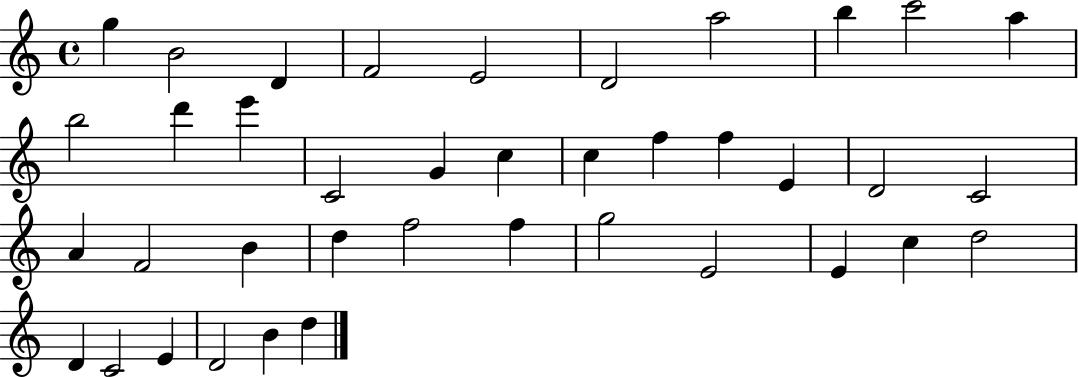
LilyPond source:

{
  \clef treble
  \time 4/4
  \defaultTimeSignature
  \key c \major
  g''4 b'2 d'4 | f'2 e'2 | d'2 a''2 | b''4 c'''2 a''4 | \break b''2 d'''4 e'''4 | c'2 g'4 c''4 | c''4 f''4 f''4 e'4 | d'2 c'2 | \break a'4 f'2 b'4 | d''4 f''2 f''4 | g''2 e'2 | e'4 c''4 d''2 | \break d'4 c'2 e'4 | d'2 b'4 d''4 | \bar "|."
}